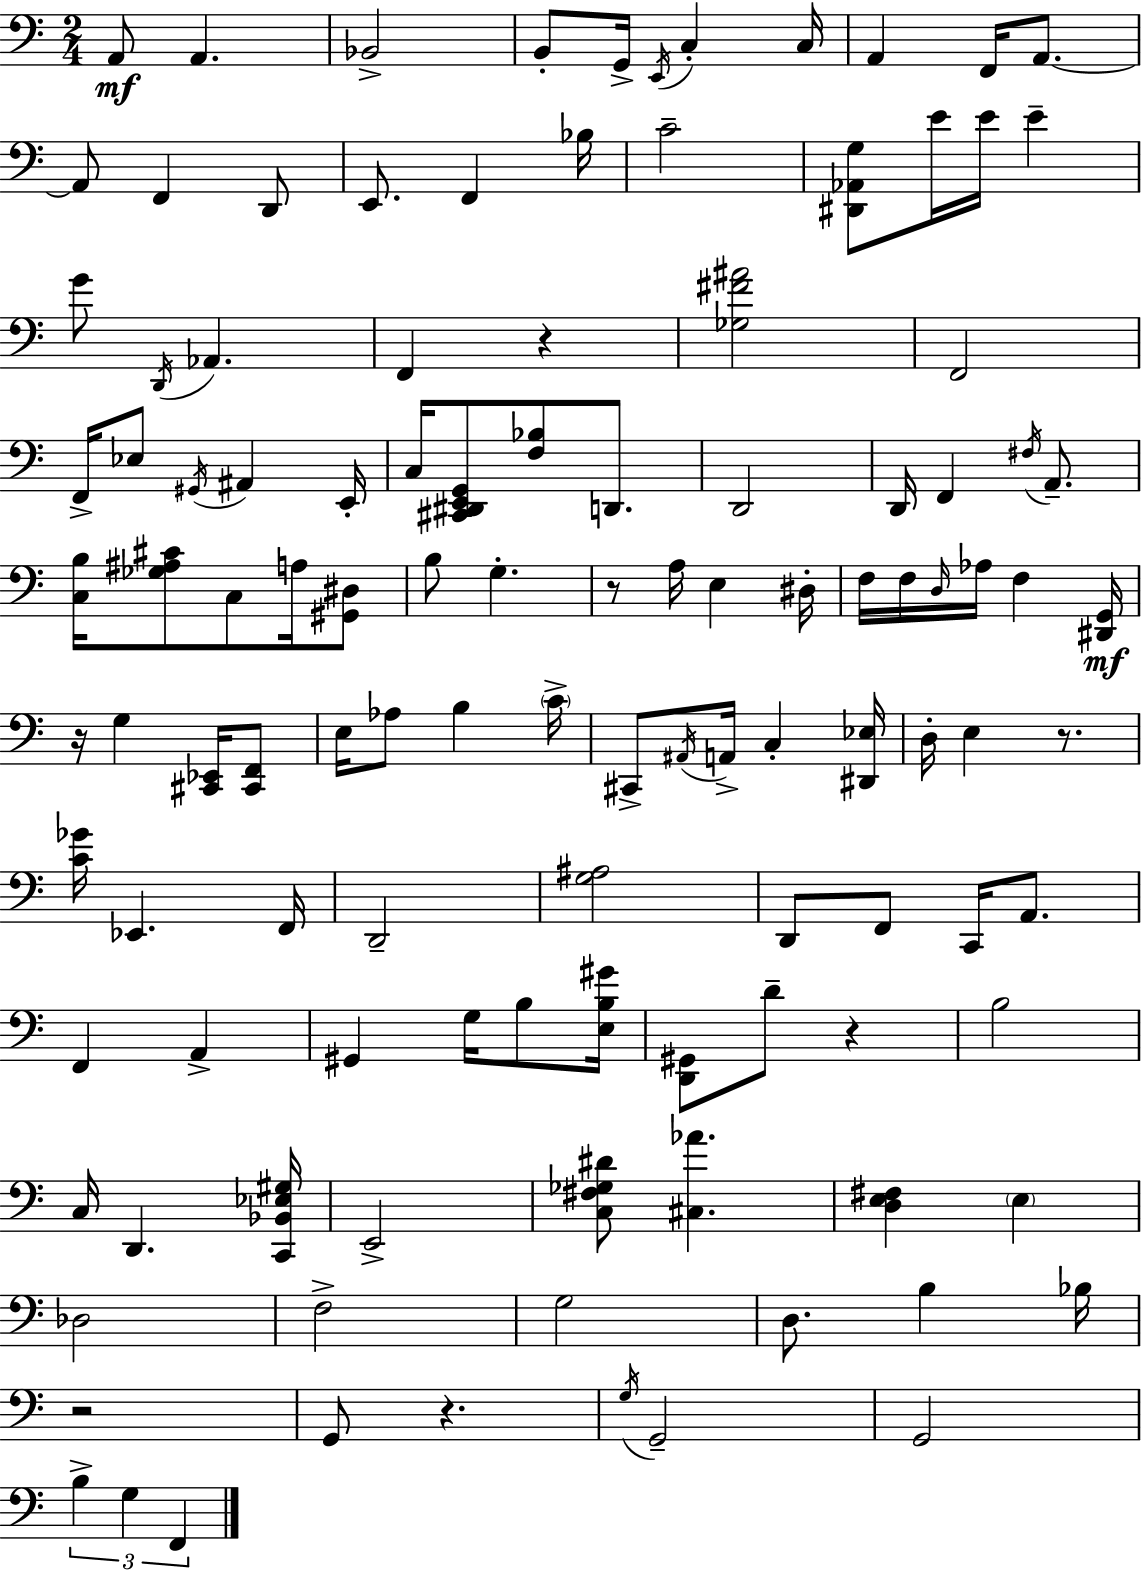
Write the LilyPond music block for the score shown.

{
  \clef bass
  \numericTimeSignature
  \time 2/4
  \key c \major
  a,8\mf a,4. | bes,2-> | b,8-. g,16-> \acciaccatura { e,16 } c4-. c16 | a,4 f,16 a,8.~ | \break a,8 f,4 d,8 | e,8. f,4 bes16 | c'2-- | <dis, aes, g>8 e'16 e'16 e'4-- | \break g'8 \acciaccatura { d,16 } aes,4. | f,4 r4 | <ges fis' ais'>2 | f,2 | \break f,16-> ees8 \acciaccatura { gis,16 } ais,4 e,16-. | c16 <cis, dis, e, g,>8 <f bes>8 d,8. | d,2 | d,16 f,4 \acciaccatura { fis16 } a,8.-- | \break <c b>16 <ges ais cis'>8 c8 a16 <gis, dis>8 | b8 g4.-. | r8 a16 e4 dis16-. | f16 f16 \grace { d16 } aes16 f4 <dis, g,>16\mf | \break r16 g4 <cis, ees,>16 <cis, f,>8 | e16 aes8 b4 \parenthesize c'16-> | cis,8-> \acciaccatura { ais,16 } a,16-> c4-. <dis, ees>16 | d16-. e4 r8. | \break <c' ges'>16 ees,4. f,16 | d,2-- | <g ais>2 | d,8 f,8 c,16 a,8. | \break f,4 a,4-> | gis,4 g16 b8 <e b gis'>16 | <d, gis,>8 d'8-- r4 | b2 | \break c16 d,4. <c, bes, ees gis>16 | e,2-> | <c fis ges dis'>8 <cis aes'>4. | <d e fis>4 \parenthesize e4 | \break des2 | f2-> | g2 | d8. b4 bes16 | \break r2 | g,8 r4. | \acciaccatura { g16 } g,2-- | g,2 | \break \tuplet 3/2 { b4-> g4 f,4 } | \bar "|."
}